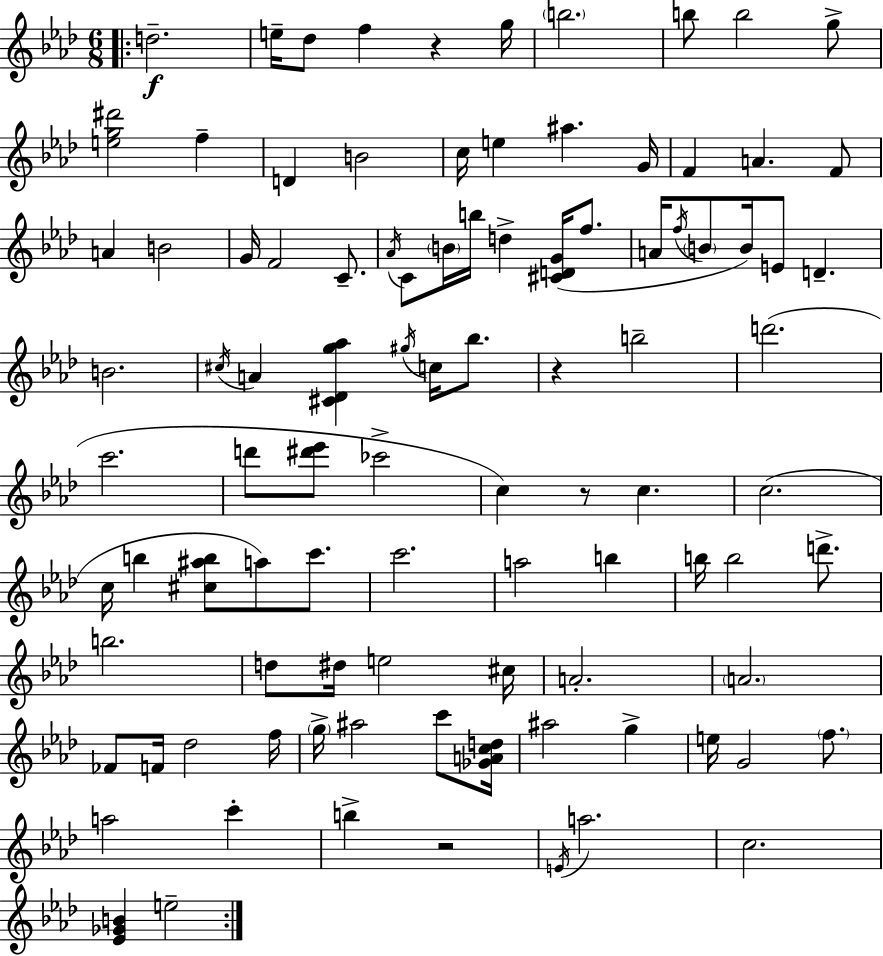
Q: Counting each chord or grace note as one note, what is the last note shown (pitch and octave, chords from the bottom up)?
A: E5